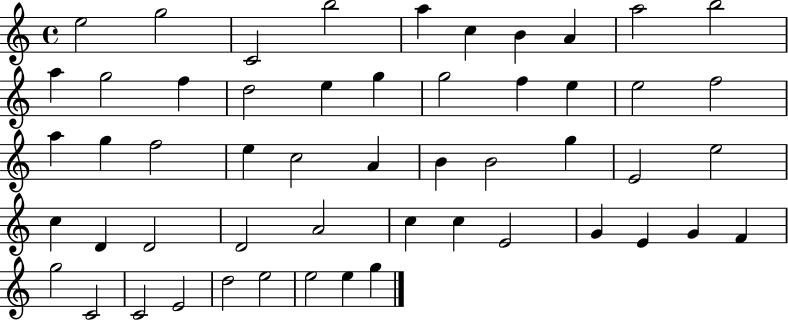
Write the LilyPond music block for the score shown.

{
  \clef treble
  \time 4/4
  \defaultTimeSignature
  \key c \major
  e''2 g''2 | c'2 b''2 | a''4 c''4 b'4 a'4 | a''2 b''2 | \break a''4 g''2 f''4 | d''2 e''4 g''4 | g''2 f''4 e''4 | e''2 f''2 | \break a''4 g''4 f''2 | e''4 c''2 a'4 | b'4 b'2 g''4 | e'2 e''2 | \break c''4 d'4 d'2 | d'2 a'2 | c''4 c''4 e'2 | g'4 e'4 g'4 f'4 | \break g''2 c'2 | c'2 e'2 | d''2 e''2 | e''2 e''4 g''4 | \break \bar "|."
}